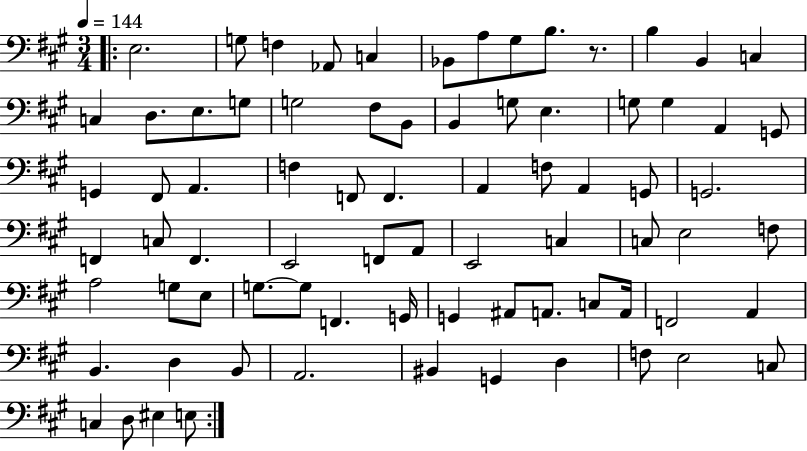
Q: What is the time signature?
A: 3/4